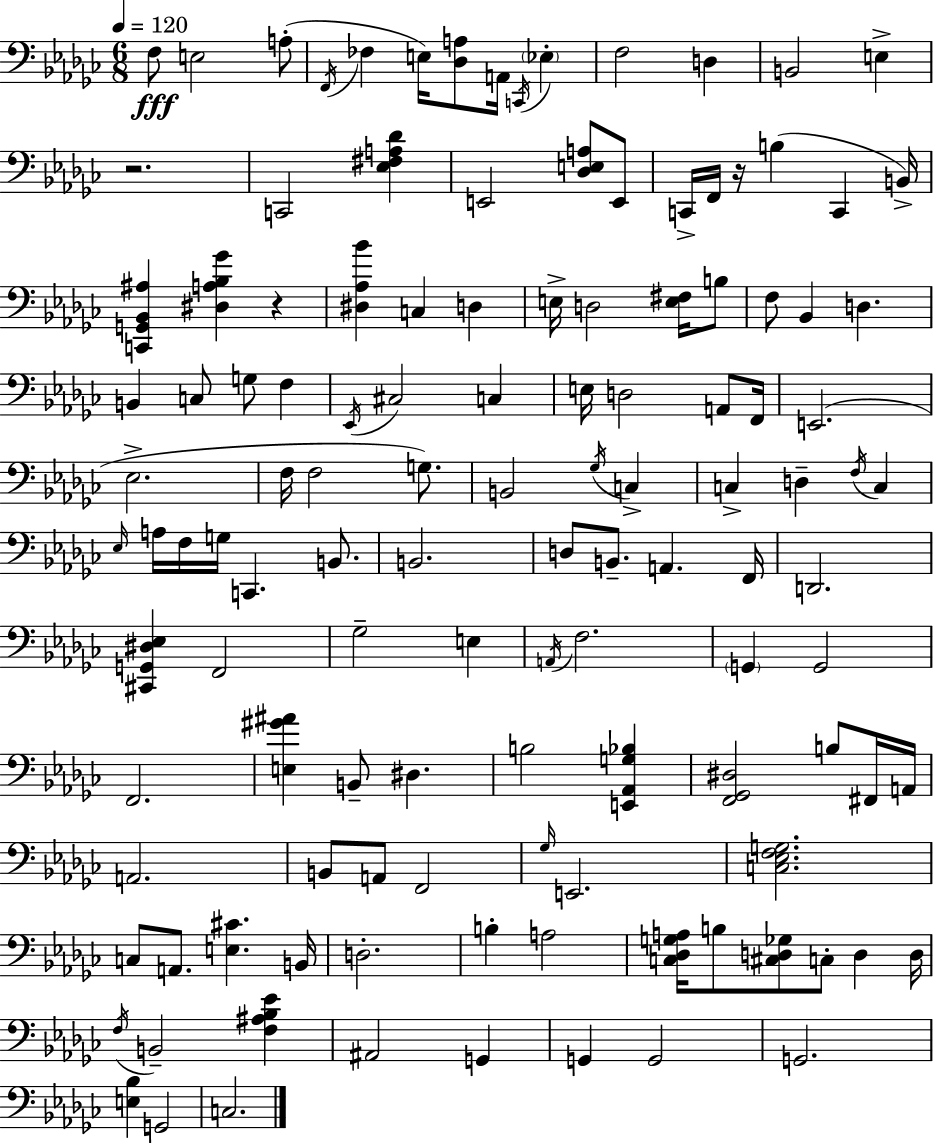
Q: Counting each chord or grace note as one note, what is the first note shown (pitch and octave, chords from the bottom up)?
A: F3